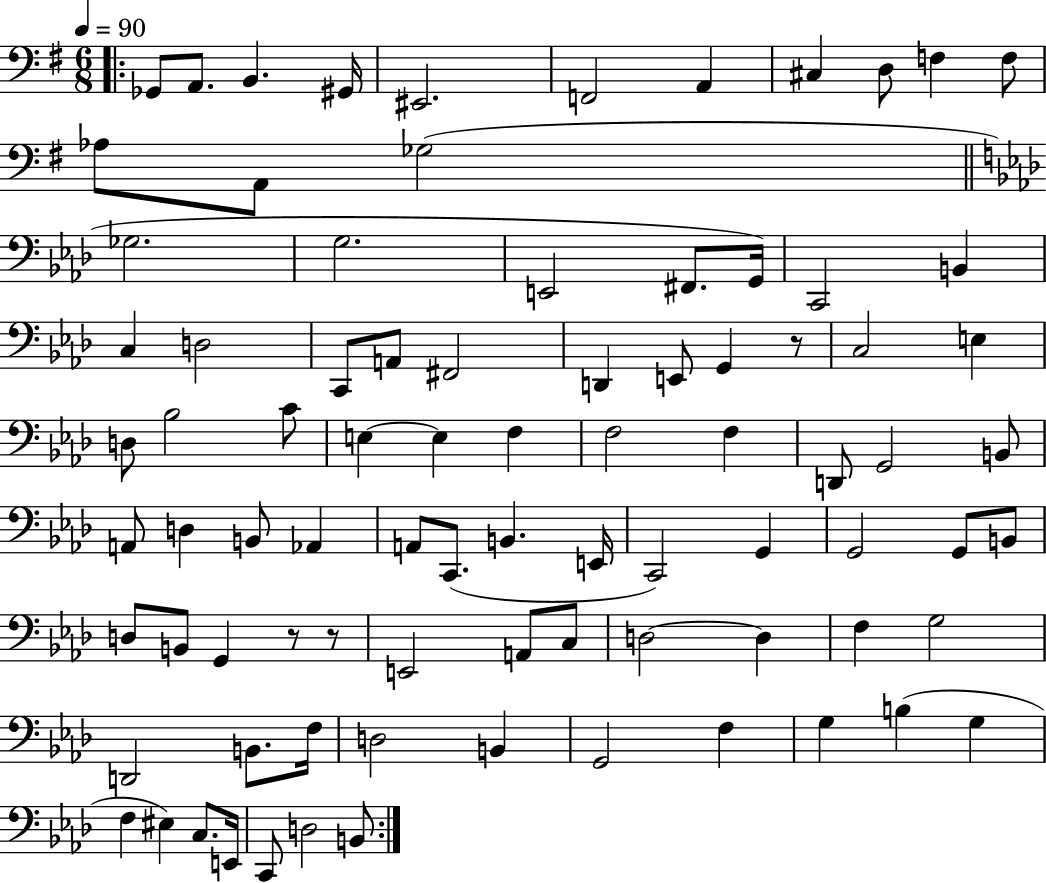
{
  \clef bass
  \numericTimeSignature
  \time 6/8
  \key g \major
  \tempo 4 = 90
  \repeat volta 2 { \bar ".|:" ges,8 a,8. b,4. gis,16 | eis,2. | f,2 a,4 | cis4 d8 f4 f8 | \break aes8 a,8 ges2( | \bar "||" \break \key aes \major ges2. | g2. | e,2 fis,8. g,16) | c,2 b,4 | \break c4 d2 | c,8 a,8 fis,2 | d,4 e,8 g,4 r8 | c2 e4 | \break d8 bes2 c'8 | e4~ e4 f4 | f2 f4 | d,8 g,2 b,8 | \break a,8 d4 b,8 aes,4 | a,8 c,8.( b,4. e,16 | c,2) g,4 | g,2 g,8 b,8 | \break d8 b,8 g,4 r8 r8 | e,2 a,8 c8 | d2~ d4 | f4 g2 | \break d,2 b,8. f16 | d2 b,4 | g,2 f4 | g4 b4( g4 | \break f4 eis4) c8. e,16 | c,8 d2 b,8 | }
}